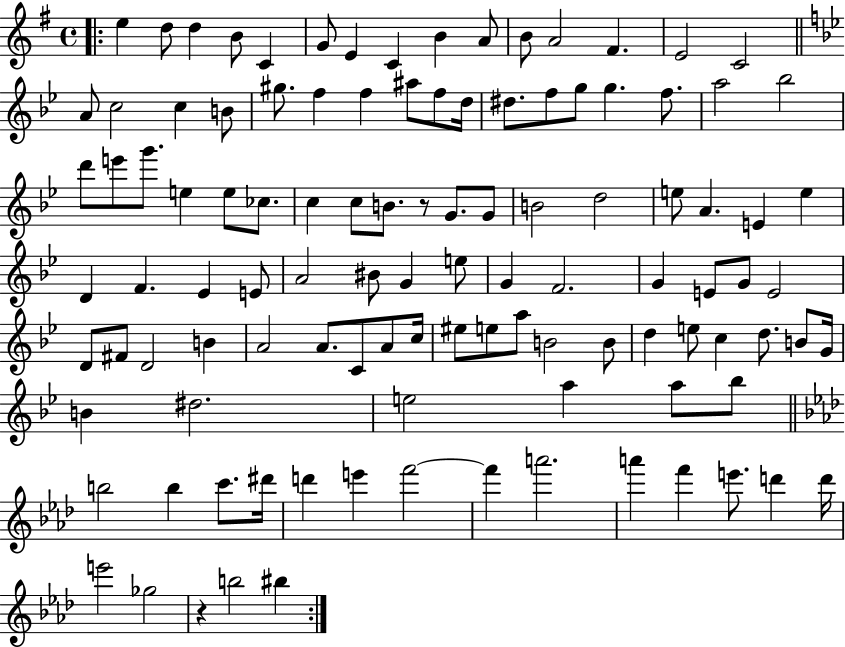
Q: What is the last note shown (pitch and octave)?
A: B#5